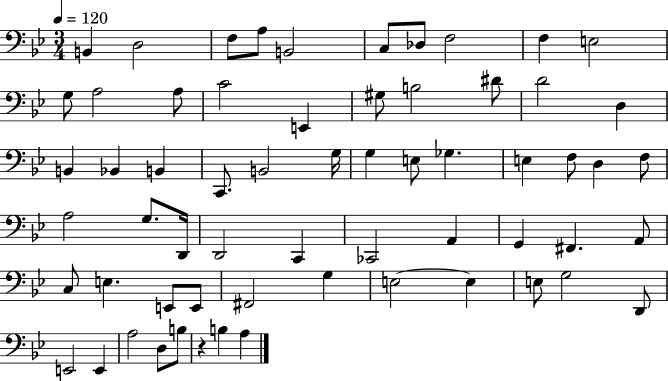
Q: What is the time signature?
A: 3/4